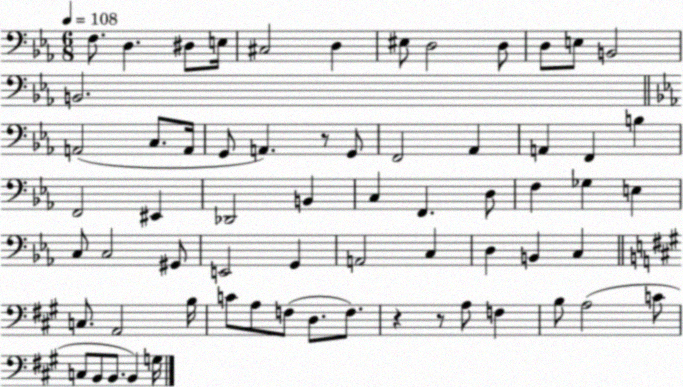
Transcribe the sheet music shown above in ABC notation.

X:1
T:
M:6/8
L:1/8
Q:1/4=108
K:Eb clef=bass
F,3/2 D,3 ^D, =E,/2 | ^C,4 D,2 | ^E, D,4 D, | D, =E, =B,,4 |
=B,,6 ||
K:Cm clef=bass
(=A,,4 C,3/2 =A,,/2 | G,, =A,,3) z G,, | F,,4 A,,2 | =A,,2 F,,2 =B,2 |
F,,4 ^E,,2 | _D,,4 =B,,2 | C,2 F,,3 D, | F,2 _G,2 =E,2 |
C, C,4 ^G,, | =E,,4 G,,2 | =A,,4 C,2 | D,2 =B,,2 C,2 ||
K:A clef=bass
=C,3/2 A,,4 B,/2 | =C A, (=F, D,3/2 =F,3/2) | z2 z A, =F,2 | B, (A,4 =C |
=C, B,, B,,3/2 B,,2) =G,/2 |]